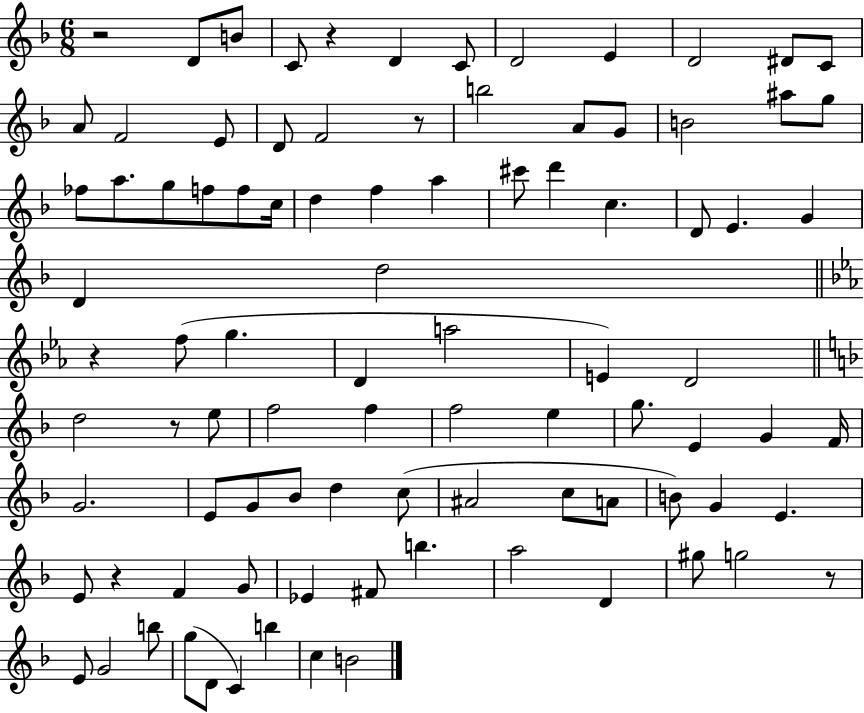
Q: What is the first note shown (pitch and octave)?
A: D4